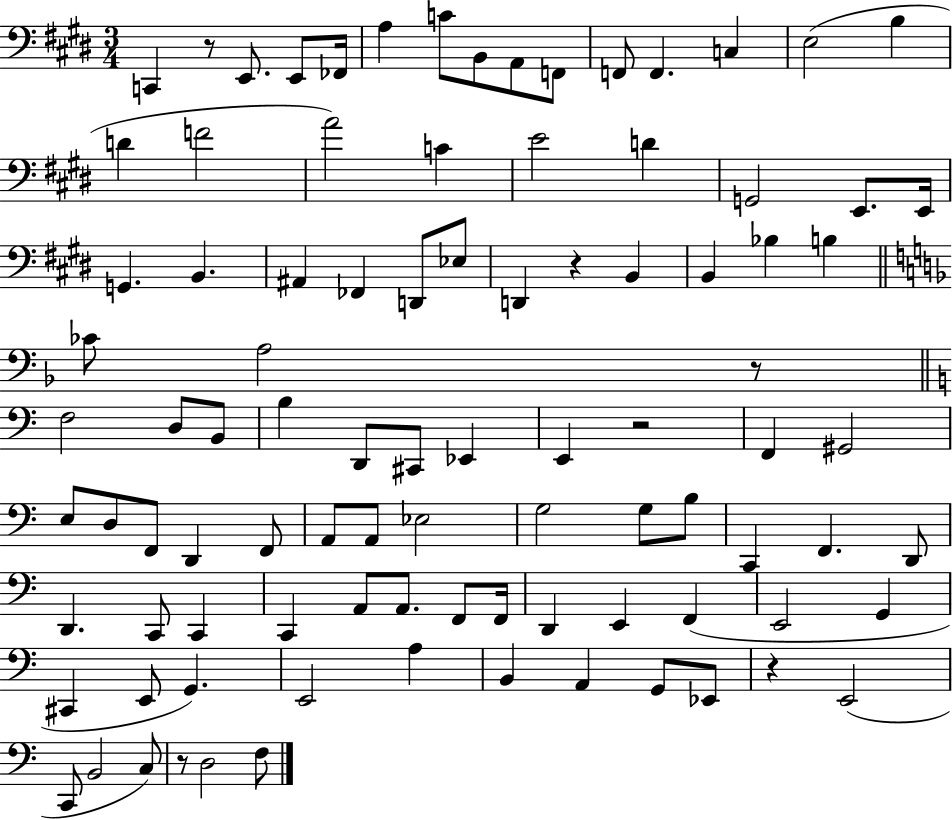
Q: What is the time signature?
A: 3/4